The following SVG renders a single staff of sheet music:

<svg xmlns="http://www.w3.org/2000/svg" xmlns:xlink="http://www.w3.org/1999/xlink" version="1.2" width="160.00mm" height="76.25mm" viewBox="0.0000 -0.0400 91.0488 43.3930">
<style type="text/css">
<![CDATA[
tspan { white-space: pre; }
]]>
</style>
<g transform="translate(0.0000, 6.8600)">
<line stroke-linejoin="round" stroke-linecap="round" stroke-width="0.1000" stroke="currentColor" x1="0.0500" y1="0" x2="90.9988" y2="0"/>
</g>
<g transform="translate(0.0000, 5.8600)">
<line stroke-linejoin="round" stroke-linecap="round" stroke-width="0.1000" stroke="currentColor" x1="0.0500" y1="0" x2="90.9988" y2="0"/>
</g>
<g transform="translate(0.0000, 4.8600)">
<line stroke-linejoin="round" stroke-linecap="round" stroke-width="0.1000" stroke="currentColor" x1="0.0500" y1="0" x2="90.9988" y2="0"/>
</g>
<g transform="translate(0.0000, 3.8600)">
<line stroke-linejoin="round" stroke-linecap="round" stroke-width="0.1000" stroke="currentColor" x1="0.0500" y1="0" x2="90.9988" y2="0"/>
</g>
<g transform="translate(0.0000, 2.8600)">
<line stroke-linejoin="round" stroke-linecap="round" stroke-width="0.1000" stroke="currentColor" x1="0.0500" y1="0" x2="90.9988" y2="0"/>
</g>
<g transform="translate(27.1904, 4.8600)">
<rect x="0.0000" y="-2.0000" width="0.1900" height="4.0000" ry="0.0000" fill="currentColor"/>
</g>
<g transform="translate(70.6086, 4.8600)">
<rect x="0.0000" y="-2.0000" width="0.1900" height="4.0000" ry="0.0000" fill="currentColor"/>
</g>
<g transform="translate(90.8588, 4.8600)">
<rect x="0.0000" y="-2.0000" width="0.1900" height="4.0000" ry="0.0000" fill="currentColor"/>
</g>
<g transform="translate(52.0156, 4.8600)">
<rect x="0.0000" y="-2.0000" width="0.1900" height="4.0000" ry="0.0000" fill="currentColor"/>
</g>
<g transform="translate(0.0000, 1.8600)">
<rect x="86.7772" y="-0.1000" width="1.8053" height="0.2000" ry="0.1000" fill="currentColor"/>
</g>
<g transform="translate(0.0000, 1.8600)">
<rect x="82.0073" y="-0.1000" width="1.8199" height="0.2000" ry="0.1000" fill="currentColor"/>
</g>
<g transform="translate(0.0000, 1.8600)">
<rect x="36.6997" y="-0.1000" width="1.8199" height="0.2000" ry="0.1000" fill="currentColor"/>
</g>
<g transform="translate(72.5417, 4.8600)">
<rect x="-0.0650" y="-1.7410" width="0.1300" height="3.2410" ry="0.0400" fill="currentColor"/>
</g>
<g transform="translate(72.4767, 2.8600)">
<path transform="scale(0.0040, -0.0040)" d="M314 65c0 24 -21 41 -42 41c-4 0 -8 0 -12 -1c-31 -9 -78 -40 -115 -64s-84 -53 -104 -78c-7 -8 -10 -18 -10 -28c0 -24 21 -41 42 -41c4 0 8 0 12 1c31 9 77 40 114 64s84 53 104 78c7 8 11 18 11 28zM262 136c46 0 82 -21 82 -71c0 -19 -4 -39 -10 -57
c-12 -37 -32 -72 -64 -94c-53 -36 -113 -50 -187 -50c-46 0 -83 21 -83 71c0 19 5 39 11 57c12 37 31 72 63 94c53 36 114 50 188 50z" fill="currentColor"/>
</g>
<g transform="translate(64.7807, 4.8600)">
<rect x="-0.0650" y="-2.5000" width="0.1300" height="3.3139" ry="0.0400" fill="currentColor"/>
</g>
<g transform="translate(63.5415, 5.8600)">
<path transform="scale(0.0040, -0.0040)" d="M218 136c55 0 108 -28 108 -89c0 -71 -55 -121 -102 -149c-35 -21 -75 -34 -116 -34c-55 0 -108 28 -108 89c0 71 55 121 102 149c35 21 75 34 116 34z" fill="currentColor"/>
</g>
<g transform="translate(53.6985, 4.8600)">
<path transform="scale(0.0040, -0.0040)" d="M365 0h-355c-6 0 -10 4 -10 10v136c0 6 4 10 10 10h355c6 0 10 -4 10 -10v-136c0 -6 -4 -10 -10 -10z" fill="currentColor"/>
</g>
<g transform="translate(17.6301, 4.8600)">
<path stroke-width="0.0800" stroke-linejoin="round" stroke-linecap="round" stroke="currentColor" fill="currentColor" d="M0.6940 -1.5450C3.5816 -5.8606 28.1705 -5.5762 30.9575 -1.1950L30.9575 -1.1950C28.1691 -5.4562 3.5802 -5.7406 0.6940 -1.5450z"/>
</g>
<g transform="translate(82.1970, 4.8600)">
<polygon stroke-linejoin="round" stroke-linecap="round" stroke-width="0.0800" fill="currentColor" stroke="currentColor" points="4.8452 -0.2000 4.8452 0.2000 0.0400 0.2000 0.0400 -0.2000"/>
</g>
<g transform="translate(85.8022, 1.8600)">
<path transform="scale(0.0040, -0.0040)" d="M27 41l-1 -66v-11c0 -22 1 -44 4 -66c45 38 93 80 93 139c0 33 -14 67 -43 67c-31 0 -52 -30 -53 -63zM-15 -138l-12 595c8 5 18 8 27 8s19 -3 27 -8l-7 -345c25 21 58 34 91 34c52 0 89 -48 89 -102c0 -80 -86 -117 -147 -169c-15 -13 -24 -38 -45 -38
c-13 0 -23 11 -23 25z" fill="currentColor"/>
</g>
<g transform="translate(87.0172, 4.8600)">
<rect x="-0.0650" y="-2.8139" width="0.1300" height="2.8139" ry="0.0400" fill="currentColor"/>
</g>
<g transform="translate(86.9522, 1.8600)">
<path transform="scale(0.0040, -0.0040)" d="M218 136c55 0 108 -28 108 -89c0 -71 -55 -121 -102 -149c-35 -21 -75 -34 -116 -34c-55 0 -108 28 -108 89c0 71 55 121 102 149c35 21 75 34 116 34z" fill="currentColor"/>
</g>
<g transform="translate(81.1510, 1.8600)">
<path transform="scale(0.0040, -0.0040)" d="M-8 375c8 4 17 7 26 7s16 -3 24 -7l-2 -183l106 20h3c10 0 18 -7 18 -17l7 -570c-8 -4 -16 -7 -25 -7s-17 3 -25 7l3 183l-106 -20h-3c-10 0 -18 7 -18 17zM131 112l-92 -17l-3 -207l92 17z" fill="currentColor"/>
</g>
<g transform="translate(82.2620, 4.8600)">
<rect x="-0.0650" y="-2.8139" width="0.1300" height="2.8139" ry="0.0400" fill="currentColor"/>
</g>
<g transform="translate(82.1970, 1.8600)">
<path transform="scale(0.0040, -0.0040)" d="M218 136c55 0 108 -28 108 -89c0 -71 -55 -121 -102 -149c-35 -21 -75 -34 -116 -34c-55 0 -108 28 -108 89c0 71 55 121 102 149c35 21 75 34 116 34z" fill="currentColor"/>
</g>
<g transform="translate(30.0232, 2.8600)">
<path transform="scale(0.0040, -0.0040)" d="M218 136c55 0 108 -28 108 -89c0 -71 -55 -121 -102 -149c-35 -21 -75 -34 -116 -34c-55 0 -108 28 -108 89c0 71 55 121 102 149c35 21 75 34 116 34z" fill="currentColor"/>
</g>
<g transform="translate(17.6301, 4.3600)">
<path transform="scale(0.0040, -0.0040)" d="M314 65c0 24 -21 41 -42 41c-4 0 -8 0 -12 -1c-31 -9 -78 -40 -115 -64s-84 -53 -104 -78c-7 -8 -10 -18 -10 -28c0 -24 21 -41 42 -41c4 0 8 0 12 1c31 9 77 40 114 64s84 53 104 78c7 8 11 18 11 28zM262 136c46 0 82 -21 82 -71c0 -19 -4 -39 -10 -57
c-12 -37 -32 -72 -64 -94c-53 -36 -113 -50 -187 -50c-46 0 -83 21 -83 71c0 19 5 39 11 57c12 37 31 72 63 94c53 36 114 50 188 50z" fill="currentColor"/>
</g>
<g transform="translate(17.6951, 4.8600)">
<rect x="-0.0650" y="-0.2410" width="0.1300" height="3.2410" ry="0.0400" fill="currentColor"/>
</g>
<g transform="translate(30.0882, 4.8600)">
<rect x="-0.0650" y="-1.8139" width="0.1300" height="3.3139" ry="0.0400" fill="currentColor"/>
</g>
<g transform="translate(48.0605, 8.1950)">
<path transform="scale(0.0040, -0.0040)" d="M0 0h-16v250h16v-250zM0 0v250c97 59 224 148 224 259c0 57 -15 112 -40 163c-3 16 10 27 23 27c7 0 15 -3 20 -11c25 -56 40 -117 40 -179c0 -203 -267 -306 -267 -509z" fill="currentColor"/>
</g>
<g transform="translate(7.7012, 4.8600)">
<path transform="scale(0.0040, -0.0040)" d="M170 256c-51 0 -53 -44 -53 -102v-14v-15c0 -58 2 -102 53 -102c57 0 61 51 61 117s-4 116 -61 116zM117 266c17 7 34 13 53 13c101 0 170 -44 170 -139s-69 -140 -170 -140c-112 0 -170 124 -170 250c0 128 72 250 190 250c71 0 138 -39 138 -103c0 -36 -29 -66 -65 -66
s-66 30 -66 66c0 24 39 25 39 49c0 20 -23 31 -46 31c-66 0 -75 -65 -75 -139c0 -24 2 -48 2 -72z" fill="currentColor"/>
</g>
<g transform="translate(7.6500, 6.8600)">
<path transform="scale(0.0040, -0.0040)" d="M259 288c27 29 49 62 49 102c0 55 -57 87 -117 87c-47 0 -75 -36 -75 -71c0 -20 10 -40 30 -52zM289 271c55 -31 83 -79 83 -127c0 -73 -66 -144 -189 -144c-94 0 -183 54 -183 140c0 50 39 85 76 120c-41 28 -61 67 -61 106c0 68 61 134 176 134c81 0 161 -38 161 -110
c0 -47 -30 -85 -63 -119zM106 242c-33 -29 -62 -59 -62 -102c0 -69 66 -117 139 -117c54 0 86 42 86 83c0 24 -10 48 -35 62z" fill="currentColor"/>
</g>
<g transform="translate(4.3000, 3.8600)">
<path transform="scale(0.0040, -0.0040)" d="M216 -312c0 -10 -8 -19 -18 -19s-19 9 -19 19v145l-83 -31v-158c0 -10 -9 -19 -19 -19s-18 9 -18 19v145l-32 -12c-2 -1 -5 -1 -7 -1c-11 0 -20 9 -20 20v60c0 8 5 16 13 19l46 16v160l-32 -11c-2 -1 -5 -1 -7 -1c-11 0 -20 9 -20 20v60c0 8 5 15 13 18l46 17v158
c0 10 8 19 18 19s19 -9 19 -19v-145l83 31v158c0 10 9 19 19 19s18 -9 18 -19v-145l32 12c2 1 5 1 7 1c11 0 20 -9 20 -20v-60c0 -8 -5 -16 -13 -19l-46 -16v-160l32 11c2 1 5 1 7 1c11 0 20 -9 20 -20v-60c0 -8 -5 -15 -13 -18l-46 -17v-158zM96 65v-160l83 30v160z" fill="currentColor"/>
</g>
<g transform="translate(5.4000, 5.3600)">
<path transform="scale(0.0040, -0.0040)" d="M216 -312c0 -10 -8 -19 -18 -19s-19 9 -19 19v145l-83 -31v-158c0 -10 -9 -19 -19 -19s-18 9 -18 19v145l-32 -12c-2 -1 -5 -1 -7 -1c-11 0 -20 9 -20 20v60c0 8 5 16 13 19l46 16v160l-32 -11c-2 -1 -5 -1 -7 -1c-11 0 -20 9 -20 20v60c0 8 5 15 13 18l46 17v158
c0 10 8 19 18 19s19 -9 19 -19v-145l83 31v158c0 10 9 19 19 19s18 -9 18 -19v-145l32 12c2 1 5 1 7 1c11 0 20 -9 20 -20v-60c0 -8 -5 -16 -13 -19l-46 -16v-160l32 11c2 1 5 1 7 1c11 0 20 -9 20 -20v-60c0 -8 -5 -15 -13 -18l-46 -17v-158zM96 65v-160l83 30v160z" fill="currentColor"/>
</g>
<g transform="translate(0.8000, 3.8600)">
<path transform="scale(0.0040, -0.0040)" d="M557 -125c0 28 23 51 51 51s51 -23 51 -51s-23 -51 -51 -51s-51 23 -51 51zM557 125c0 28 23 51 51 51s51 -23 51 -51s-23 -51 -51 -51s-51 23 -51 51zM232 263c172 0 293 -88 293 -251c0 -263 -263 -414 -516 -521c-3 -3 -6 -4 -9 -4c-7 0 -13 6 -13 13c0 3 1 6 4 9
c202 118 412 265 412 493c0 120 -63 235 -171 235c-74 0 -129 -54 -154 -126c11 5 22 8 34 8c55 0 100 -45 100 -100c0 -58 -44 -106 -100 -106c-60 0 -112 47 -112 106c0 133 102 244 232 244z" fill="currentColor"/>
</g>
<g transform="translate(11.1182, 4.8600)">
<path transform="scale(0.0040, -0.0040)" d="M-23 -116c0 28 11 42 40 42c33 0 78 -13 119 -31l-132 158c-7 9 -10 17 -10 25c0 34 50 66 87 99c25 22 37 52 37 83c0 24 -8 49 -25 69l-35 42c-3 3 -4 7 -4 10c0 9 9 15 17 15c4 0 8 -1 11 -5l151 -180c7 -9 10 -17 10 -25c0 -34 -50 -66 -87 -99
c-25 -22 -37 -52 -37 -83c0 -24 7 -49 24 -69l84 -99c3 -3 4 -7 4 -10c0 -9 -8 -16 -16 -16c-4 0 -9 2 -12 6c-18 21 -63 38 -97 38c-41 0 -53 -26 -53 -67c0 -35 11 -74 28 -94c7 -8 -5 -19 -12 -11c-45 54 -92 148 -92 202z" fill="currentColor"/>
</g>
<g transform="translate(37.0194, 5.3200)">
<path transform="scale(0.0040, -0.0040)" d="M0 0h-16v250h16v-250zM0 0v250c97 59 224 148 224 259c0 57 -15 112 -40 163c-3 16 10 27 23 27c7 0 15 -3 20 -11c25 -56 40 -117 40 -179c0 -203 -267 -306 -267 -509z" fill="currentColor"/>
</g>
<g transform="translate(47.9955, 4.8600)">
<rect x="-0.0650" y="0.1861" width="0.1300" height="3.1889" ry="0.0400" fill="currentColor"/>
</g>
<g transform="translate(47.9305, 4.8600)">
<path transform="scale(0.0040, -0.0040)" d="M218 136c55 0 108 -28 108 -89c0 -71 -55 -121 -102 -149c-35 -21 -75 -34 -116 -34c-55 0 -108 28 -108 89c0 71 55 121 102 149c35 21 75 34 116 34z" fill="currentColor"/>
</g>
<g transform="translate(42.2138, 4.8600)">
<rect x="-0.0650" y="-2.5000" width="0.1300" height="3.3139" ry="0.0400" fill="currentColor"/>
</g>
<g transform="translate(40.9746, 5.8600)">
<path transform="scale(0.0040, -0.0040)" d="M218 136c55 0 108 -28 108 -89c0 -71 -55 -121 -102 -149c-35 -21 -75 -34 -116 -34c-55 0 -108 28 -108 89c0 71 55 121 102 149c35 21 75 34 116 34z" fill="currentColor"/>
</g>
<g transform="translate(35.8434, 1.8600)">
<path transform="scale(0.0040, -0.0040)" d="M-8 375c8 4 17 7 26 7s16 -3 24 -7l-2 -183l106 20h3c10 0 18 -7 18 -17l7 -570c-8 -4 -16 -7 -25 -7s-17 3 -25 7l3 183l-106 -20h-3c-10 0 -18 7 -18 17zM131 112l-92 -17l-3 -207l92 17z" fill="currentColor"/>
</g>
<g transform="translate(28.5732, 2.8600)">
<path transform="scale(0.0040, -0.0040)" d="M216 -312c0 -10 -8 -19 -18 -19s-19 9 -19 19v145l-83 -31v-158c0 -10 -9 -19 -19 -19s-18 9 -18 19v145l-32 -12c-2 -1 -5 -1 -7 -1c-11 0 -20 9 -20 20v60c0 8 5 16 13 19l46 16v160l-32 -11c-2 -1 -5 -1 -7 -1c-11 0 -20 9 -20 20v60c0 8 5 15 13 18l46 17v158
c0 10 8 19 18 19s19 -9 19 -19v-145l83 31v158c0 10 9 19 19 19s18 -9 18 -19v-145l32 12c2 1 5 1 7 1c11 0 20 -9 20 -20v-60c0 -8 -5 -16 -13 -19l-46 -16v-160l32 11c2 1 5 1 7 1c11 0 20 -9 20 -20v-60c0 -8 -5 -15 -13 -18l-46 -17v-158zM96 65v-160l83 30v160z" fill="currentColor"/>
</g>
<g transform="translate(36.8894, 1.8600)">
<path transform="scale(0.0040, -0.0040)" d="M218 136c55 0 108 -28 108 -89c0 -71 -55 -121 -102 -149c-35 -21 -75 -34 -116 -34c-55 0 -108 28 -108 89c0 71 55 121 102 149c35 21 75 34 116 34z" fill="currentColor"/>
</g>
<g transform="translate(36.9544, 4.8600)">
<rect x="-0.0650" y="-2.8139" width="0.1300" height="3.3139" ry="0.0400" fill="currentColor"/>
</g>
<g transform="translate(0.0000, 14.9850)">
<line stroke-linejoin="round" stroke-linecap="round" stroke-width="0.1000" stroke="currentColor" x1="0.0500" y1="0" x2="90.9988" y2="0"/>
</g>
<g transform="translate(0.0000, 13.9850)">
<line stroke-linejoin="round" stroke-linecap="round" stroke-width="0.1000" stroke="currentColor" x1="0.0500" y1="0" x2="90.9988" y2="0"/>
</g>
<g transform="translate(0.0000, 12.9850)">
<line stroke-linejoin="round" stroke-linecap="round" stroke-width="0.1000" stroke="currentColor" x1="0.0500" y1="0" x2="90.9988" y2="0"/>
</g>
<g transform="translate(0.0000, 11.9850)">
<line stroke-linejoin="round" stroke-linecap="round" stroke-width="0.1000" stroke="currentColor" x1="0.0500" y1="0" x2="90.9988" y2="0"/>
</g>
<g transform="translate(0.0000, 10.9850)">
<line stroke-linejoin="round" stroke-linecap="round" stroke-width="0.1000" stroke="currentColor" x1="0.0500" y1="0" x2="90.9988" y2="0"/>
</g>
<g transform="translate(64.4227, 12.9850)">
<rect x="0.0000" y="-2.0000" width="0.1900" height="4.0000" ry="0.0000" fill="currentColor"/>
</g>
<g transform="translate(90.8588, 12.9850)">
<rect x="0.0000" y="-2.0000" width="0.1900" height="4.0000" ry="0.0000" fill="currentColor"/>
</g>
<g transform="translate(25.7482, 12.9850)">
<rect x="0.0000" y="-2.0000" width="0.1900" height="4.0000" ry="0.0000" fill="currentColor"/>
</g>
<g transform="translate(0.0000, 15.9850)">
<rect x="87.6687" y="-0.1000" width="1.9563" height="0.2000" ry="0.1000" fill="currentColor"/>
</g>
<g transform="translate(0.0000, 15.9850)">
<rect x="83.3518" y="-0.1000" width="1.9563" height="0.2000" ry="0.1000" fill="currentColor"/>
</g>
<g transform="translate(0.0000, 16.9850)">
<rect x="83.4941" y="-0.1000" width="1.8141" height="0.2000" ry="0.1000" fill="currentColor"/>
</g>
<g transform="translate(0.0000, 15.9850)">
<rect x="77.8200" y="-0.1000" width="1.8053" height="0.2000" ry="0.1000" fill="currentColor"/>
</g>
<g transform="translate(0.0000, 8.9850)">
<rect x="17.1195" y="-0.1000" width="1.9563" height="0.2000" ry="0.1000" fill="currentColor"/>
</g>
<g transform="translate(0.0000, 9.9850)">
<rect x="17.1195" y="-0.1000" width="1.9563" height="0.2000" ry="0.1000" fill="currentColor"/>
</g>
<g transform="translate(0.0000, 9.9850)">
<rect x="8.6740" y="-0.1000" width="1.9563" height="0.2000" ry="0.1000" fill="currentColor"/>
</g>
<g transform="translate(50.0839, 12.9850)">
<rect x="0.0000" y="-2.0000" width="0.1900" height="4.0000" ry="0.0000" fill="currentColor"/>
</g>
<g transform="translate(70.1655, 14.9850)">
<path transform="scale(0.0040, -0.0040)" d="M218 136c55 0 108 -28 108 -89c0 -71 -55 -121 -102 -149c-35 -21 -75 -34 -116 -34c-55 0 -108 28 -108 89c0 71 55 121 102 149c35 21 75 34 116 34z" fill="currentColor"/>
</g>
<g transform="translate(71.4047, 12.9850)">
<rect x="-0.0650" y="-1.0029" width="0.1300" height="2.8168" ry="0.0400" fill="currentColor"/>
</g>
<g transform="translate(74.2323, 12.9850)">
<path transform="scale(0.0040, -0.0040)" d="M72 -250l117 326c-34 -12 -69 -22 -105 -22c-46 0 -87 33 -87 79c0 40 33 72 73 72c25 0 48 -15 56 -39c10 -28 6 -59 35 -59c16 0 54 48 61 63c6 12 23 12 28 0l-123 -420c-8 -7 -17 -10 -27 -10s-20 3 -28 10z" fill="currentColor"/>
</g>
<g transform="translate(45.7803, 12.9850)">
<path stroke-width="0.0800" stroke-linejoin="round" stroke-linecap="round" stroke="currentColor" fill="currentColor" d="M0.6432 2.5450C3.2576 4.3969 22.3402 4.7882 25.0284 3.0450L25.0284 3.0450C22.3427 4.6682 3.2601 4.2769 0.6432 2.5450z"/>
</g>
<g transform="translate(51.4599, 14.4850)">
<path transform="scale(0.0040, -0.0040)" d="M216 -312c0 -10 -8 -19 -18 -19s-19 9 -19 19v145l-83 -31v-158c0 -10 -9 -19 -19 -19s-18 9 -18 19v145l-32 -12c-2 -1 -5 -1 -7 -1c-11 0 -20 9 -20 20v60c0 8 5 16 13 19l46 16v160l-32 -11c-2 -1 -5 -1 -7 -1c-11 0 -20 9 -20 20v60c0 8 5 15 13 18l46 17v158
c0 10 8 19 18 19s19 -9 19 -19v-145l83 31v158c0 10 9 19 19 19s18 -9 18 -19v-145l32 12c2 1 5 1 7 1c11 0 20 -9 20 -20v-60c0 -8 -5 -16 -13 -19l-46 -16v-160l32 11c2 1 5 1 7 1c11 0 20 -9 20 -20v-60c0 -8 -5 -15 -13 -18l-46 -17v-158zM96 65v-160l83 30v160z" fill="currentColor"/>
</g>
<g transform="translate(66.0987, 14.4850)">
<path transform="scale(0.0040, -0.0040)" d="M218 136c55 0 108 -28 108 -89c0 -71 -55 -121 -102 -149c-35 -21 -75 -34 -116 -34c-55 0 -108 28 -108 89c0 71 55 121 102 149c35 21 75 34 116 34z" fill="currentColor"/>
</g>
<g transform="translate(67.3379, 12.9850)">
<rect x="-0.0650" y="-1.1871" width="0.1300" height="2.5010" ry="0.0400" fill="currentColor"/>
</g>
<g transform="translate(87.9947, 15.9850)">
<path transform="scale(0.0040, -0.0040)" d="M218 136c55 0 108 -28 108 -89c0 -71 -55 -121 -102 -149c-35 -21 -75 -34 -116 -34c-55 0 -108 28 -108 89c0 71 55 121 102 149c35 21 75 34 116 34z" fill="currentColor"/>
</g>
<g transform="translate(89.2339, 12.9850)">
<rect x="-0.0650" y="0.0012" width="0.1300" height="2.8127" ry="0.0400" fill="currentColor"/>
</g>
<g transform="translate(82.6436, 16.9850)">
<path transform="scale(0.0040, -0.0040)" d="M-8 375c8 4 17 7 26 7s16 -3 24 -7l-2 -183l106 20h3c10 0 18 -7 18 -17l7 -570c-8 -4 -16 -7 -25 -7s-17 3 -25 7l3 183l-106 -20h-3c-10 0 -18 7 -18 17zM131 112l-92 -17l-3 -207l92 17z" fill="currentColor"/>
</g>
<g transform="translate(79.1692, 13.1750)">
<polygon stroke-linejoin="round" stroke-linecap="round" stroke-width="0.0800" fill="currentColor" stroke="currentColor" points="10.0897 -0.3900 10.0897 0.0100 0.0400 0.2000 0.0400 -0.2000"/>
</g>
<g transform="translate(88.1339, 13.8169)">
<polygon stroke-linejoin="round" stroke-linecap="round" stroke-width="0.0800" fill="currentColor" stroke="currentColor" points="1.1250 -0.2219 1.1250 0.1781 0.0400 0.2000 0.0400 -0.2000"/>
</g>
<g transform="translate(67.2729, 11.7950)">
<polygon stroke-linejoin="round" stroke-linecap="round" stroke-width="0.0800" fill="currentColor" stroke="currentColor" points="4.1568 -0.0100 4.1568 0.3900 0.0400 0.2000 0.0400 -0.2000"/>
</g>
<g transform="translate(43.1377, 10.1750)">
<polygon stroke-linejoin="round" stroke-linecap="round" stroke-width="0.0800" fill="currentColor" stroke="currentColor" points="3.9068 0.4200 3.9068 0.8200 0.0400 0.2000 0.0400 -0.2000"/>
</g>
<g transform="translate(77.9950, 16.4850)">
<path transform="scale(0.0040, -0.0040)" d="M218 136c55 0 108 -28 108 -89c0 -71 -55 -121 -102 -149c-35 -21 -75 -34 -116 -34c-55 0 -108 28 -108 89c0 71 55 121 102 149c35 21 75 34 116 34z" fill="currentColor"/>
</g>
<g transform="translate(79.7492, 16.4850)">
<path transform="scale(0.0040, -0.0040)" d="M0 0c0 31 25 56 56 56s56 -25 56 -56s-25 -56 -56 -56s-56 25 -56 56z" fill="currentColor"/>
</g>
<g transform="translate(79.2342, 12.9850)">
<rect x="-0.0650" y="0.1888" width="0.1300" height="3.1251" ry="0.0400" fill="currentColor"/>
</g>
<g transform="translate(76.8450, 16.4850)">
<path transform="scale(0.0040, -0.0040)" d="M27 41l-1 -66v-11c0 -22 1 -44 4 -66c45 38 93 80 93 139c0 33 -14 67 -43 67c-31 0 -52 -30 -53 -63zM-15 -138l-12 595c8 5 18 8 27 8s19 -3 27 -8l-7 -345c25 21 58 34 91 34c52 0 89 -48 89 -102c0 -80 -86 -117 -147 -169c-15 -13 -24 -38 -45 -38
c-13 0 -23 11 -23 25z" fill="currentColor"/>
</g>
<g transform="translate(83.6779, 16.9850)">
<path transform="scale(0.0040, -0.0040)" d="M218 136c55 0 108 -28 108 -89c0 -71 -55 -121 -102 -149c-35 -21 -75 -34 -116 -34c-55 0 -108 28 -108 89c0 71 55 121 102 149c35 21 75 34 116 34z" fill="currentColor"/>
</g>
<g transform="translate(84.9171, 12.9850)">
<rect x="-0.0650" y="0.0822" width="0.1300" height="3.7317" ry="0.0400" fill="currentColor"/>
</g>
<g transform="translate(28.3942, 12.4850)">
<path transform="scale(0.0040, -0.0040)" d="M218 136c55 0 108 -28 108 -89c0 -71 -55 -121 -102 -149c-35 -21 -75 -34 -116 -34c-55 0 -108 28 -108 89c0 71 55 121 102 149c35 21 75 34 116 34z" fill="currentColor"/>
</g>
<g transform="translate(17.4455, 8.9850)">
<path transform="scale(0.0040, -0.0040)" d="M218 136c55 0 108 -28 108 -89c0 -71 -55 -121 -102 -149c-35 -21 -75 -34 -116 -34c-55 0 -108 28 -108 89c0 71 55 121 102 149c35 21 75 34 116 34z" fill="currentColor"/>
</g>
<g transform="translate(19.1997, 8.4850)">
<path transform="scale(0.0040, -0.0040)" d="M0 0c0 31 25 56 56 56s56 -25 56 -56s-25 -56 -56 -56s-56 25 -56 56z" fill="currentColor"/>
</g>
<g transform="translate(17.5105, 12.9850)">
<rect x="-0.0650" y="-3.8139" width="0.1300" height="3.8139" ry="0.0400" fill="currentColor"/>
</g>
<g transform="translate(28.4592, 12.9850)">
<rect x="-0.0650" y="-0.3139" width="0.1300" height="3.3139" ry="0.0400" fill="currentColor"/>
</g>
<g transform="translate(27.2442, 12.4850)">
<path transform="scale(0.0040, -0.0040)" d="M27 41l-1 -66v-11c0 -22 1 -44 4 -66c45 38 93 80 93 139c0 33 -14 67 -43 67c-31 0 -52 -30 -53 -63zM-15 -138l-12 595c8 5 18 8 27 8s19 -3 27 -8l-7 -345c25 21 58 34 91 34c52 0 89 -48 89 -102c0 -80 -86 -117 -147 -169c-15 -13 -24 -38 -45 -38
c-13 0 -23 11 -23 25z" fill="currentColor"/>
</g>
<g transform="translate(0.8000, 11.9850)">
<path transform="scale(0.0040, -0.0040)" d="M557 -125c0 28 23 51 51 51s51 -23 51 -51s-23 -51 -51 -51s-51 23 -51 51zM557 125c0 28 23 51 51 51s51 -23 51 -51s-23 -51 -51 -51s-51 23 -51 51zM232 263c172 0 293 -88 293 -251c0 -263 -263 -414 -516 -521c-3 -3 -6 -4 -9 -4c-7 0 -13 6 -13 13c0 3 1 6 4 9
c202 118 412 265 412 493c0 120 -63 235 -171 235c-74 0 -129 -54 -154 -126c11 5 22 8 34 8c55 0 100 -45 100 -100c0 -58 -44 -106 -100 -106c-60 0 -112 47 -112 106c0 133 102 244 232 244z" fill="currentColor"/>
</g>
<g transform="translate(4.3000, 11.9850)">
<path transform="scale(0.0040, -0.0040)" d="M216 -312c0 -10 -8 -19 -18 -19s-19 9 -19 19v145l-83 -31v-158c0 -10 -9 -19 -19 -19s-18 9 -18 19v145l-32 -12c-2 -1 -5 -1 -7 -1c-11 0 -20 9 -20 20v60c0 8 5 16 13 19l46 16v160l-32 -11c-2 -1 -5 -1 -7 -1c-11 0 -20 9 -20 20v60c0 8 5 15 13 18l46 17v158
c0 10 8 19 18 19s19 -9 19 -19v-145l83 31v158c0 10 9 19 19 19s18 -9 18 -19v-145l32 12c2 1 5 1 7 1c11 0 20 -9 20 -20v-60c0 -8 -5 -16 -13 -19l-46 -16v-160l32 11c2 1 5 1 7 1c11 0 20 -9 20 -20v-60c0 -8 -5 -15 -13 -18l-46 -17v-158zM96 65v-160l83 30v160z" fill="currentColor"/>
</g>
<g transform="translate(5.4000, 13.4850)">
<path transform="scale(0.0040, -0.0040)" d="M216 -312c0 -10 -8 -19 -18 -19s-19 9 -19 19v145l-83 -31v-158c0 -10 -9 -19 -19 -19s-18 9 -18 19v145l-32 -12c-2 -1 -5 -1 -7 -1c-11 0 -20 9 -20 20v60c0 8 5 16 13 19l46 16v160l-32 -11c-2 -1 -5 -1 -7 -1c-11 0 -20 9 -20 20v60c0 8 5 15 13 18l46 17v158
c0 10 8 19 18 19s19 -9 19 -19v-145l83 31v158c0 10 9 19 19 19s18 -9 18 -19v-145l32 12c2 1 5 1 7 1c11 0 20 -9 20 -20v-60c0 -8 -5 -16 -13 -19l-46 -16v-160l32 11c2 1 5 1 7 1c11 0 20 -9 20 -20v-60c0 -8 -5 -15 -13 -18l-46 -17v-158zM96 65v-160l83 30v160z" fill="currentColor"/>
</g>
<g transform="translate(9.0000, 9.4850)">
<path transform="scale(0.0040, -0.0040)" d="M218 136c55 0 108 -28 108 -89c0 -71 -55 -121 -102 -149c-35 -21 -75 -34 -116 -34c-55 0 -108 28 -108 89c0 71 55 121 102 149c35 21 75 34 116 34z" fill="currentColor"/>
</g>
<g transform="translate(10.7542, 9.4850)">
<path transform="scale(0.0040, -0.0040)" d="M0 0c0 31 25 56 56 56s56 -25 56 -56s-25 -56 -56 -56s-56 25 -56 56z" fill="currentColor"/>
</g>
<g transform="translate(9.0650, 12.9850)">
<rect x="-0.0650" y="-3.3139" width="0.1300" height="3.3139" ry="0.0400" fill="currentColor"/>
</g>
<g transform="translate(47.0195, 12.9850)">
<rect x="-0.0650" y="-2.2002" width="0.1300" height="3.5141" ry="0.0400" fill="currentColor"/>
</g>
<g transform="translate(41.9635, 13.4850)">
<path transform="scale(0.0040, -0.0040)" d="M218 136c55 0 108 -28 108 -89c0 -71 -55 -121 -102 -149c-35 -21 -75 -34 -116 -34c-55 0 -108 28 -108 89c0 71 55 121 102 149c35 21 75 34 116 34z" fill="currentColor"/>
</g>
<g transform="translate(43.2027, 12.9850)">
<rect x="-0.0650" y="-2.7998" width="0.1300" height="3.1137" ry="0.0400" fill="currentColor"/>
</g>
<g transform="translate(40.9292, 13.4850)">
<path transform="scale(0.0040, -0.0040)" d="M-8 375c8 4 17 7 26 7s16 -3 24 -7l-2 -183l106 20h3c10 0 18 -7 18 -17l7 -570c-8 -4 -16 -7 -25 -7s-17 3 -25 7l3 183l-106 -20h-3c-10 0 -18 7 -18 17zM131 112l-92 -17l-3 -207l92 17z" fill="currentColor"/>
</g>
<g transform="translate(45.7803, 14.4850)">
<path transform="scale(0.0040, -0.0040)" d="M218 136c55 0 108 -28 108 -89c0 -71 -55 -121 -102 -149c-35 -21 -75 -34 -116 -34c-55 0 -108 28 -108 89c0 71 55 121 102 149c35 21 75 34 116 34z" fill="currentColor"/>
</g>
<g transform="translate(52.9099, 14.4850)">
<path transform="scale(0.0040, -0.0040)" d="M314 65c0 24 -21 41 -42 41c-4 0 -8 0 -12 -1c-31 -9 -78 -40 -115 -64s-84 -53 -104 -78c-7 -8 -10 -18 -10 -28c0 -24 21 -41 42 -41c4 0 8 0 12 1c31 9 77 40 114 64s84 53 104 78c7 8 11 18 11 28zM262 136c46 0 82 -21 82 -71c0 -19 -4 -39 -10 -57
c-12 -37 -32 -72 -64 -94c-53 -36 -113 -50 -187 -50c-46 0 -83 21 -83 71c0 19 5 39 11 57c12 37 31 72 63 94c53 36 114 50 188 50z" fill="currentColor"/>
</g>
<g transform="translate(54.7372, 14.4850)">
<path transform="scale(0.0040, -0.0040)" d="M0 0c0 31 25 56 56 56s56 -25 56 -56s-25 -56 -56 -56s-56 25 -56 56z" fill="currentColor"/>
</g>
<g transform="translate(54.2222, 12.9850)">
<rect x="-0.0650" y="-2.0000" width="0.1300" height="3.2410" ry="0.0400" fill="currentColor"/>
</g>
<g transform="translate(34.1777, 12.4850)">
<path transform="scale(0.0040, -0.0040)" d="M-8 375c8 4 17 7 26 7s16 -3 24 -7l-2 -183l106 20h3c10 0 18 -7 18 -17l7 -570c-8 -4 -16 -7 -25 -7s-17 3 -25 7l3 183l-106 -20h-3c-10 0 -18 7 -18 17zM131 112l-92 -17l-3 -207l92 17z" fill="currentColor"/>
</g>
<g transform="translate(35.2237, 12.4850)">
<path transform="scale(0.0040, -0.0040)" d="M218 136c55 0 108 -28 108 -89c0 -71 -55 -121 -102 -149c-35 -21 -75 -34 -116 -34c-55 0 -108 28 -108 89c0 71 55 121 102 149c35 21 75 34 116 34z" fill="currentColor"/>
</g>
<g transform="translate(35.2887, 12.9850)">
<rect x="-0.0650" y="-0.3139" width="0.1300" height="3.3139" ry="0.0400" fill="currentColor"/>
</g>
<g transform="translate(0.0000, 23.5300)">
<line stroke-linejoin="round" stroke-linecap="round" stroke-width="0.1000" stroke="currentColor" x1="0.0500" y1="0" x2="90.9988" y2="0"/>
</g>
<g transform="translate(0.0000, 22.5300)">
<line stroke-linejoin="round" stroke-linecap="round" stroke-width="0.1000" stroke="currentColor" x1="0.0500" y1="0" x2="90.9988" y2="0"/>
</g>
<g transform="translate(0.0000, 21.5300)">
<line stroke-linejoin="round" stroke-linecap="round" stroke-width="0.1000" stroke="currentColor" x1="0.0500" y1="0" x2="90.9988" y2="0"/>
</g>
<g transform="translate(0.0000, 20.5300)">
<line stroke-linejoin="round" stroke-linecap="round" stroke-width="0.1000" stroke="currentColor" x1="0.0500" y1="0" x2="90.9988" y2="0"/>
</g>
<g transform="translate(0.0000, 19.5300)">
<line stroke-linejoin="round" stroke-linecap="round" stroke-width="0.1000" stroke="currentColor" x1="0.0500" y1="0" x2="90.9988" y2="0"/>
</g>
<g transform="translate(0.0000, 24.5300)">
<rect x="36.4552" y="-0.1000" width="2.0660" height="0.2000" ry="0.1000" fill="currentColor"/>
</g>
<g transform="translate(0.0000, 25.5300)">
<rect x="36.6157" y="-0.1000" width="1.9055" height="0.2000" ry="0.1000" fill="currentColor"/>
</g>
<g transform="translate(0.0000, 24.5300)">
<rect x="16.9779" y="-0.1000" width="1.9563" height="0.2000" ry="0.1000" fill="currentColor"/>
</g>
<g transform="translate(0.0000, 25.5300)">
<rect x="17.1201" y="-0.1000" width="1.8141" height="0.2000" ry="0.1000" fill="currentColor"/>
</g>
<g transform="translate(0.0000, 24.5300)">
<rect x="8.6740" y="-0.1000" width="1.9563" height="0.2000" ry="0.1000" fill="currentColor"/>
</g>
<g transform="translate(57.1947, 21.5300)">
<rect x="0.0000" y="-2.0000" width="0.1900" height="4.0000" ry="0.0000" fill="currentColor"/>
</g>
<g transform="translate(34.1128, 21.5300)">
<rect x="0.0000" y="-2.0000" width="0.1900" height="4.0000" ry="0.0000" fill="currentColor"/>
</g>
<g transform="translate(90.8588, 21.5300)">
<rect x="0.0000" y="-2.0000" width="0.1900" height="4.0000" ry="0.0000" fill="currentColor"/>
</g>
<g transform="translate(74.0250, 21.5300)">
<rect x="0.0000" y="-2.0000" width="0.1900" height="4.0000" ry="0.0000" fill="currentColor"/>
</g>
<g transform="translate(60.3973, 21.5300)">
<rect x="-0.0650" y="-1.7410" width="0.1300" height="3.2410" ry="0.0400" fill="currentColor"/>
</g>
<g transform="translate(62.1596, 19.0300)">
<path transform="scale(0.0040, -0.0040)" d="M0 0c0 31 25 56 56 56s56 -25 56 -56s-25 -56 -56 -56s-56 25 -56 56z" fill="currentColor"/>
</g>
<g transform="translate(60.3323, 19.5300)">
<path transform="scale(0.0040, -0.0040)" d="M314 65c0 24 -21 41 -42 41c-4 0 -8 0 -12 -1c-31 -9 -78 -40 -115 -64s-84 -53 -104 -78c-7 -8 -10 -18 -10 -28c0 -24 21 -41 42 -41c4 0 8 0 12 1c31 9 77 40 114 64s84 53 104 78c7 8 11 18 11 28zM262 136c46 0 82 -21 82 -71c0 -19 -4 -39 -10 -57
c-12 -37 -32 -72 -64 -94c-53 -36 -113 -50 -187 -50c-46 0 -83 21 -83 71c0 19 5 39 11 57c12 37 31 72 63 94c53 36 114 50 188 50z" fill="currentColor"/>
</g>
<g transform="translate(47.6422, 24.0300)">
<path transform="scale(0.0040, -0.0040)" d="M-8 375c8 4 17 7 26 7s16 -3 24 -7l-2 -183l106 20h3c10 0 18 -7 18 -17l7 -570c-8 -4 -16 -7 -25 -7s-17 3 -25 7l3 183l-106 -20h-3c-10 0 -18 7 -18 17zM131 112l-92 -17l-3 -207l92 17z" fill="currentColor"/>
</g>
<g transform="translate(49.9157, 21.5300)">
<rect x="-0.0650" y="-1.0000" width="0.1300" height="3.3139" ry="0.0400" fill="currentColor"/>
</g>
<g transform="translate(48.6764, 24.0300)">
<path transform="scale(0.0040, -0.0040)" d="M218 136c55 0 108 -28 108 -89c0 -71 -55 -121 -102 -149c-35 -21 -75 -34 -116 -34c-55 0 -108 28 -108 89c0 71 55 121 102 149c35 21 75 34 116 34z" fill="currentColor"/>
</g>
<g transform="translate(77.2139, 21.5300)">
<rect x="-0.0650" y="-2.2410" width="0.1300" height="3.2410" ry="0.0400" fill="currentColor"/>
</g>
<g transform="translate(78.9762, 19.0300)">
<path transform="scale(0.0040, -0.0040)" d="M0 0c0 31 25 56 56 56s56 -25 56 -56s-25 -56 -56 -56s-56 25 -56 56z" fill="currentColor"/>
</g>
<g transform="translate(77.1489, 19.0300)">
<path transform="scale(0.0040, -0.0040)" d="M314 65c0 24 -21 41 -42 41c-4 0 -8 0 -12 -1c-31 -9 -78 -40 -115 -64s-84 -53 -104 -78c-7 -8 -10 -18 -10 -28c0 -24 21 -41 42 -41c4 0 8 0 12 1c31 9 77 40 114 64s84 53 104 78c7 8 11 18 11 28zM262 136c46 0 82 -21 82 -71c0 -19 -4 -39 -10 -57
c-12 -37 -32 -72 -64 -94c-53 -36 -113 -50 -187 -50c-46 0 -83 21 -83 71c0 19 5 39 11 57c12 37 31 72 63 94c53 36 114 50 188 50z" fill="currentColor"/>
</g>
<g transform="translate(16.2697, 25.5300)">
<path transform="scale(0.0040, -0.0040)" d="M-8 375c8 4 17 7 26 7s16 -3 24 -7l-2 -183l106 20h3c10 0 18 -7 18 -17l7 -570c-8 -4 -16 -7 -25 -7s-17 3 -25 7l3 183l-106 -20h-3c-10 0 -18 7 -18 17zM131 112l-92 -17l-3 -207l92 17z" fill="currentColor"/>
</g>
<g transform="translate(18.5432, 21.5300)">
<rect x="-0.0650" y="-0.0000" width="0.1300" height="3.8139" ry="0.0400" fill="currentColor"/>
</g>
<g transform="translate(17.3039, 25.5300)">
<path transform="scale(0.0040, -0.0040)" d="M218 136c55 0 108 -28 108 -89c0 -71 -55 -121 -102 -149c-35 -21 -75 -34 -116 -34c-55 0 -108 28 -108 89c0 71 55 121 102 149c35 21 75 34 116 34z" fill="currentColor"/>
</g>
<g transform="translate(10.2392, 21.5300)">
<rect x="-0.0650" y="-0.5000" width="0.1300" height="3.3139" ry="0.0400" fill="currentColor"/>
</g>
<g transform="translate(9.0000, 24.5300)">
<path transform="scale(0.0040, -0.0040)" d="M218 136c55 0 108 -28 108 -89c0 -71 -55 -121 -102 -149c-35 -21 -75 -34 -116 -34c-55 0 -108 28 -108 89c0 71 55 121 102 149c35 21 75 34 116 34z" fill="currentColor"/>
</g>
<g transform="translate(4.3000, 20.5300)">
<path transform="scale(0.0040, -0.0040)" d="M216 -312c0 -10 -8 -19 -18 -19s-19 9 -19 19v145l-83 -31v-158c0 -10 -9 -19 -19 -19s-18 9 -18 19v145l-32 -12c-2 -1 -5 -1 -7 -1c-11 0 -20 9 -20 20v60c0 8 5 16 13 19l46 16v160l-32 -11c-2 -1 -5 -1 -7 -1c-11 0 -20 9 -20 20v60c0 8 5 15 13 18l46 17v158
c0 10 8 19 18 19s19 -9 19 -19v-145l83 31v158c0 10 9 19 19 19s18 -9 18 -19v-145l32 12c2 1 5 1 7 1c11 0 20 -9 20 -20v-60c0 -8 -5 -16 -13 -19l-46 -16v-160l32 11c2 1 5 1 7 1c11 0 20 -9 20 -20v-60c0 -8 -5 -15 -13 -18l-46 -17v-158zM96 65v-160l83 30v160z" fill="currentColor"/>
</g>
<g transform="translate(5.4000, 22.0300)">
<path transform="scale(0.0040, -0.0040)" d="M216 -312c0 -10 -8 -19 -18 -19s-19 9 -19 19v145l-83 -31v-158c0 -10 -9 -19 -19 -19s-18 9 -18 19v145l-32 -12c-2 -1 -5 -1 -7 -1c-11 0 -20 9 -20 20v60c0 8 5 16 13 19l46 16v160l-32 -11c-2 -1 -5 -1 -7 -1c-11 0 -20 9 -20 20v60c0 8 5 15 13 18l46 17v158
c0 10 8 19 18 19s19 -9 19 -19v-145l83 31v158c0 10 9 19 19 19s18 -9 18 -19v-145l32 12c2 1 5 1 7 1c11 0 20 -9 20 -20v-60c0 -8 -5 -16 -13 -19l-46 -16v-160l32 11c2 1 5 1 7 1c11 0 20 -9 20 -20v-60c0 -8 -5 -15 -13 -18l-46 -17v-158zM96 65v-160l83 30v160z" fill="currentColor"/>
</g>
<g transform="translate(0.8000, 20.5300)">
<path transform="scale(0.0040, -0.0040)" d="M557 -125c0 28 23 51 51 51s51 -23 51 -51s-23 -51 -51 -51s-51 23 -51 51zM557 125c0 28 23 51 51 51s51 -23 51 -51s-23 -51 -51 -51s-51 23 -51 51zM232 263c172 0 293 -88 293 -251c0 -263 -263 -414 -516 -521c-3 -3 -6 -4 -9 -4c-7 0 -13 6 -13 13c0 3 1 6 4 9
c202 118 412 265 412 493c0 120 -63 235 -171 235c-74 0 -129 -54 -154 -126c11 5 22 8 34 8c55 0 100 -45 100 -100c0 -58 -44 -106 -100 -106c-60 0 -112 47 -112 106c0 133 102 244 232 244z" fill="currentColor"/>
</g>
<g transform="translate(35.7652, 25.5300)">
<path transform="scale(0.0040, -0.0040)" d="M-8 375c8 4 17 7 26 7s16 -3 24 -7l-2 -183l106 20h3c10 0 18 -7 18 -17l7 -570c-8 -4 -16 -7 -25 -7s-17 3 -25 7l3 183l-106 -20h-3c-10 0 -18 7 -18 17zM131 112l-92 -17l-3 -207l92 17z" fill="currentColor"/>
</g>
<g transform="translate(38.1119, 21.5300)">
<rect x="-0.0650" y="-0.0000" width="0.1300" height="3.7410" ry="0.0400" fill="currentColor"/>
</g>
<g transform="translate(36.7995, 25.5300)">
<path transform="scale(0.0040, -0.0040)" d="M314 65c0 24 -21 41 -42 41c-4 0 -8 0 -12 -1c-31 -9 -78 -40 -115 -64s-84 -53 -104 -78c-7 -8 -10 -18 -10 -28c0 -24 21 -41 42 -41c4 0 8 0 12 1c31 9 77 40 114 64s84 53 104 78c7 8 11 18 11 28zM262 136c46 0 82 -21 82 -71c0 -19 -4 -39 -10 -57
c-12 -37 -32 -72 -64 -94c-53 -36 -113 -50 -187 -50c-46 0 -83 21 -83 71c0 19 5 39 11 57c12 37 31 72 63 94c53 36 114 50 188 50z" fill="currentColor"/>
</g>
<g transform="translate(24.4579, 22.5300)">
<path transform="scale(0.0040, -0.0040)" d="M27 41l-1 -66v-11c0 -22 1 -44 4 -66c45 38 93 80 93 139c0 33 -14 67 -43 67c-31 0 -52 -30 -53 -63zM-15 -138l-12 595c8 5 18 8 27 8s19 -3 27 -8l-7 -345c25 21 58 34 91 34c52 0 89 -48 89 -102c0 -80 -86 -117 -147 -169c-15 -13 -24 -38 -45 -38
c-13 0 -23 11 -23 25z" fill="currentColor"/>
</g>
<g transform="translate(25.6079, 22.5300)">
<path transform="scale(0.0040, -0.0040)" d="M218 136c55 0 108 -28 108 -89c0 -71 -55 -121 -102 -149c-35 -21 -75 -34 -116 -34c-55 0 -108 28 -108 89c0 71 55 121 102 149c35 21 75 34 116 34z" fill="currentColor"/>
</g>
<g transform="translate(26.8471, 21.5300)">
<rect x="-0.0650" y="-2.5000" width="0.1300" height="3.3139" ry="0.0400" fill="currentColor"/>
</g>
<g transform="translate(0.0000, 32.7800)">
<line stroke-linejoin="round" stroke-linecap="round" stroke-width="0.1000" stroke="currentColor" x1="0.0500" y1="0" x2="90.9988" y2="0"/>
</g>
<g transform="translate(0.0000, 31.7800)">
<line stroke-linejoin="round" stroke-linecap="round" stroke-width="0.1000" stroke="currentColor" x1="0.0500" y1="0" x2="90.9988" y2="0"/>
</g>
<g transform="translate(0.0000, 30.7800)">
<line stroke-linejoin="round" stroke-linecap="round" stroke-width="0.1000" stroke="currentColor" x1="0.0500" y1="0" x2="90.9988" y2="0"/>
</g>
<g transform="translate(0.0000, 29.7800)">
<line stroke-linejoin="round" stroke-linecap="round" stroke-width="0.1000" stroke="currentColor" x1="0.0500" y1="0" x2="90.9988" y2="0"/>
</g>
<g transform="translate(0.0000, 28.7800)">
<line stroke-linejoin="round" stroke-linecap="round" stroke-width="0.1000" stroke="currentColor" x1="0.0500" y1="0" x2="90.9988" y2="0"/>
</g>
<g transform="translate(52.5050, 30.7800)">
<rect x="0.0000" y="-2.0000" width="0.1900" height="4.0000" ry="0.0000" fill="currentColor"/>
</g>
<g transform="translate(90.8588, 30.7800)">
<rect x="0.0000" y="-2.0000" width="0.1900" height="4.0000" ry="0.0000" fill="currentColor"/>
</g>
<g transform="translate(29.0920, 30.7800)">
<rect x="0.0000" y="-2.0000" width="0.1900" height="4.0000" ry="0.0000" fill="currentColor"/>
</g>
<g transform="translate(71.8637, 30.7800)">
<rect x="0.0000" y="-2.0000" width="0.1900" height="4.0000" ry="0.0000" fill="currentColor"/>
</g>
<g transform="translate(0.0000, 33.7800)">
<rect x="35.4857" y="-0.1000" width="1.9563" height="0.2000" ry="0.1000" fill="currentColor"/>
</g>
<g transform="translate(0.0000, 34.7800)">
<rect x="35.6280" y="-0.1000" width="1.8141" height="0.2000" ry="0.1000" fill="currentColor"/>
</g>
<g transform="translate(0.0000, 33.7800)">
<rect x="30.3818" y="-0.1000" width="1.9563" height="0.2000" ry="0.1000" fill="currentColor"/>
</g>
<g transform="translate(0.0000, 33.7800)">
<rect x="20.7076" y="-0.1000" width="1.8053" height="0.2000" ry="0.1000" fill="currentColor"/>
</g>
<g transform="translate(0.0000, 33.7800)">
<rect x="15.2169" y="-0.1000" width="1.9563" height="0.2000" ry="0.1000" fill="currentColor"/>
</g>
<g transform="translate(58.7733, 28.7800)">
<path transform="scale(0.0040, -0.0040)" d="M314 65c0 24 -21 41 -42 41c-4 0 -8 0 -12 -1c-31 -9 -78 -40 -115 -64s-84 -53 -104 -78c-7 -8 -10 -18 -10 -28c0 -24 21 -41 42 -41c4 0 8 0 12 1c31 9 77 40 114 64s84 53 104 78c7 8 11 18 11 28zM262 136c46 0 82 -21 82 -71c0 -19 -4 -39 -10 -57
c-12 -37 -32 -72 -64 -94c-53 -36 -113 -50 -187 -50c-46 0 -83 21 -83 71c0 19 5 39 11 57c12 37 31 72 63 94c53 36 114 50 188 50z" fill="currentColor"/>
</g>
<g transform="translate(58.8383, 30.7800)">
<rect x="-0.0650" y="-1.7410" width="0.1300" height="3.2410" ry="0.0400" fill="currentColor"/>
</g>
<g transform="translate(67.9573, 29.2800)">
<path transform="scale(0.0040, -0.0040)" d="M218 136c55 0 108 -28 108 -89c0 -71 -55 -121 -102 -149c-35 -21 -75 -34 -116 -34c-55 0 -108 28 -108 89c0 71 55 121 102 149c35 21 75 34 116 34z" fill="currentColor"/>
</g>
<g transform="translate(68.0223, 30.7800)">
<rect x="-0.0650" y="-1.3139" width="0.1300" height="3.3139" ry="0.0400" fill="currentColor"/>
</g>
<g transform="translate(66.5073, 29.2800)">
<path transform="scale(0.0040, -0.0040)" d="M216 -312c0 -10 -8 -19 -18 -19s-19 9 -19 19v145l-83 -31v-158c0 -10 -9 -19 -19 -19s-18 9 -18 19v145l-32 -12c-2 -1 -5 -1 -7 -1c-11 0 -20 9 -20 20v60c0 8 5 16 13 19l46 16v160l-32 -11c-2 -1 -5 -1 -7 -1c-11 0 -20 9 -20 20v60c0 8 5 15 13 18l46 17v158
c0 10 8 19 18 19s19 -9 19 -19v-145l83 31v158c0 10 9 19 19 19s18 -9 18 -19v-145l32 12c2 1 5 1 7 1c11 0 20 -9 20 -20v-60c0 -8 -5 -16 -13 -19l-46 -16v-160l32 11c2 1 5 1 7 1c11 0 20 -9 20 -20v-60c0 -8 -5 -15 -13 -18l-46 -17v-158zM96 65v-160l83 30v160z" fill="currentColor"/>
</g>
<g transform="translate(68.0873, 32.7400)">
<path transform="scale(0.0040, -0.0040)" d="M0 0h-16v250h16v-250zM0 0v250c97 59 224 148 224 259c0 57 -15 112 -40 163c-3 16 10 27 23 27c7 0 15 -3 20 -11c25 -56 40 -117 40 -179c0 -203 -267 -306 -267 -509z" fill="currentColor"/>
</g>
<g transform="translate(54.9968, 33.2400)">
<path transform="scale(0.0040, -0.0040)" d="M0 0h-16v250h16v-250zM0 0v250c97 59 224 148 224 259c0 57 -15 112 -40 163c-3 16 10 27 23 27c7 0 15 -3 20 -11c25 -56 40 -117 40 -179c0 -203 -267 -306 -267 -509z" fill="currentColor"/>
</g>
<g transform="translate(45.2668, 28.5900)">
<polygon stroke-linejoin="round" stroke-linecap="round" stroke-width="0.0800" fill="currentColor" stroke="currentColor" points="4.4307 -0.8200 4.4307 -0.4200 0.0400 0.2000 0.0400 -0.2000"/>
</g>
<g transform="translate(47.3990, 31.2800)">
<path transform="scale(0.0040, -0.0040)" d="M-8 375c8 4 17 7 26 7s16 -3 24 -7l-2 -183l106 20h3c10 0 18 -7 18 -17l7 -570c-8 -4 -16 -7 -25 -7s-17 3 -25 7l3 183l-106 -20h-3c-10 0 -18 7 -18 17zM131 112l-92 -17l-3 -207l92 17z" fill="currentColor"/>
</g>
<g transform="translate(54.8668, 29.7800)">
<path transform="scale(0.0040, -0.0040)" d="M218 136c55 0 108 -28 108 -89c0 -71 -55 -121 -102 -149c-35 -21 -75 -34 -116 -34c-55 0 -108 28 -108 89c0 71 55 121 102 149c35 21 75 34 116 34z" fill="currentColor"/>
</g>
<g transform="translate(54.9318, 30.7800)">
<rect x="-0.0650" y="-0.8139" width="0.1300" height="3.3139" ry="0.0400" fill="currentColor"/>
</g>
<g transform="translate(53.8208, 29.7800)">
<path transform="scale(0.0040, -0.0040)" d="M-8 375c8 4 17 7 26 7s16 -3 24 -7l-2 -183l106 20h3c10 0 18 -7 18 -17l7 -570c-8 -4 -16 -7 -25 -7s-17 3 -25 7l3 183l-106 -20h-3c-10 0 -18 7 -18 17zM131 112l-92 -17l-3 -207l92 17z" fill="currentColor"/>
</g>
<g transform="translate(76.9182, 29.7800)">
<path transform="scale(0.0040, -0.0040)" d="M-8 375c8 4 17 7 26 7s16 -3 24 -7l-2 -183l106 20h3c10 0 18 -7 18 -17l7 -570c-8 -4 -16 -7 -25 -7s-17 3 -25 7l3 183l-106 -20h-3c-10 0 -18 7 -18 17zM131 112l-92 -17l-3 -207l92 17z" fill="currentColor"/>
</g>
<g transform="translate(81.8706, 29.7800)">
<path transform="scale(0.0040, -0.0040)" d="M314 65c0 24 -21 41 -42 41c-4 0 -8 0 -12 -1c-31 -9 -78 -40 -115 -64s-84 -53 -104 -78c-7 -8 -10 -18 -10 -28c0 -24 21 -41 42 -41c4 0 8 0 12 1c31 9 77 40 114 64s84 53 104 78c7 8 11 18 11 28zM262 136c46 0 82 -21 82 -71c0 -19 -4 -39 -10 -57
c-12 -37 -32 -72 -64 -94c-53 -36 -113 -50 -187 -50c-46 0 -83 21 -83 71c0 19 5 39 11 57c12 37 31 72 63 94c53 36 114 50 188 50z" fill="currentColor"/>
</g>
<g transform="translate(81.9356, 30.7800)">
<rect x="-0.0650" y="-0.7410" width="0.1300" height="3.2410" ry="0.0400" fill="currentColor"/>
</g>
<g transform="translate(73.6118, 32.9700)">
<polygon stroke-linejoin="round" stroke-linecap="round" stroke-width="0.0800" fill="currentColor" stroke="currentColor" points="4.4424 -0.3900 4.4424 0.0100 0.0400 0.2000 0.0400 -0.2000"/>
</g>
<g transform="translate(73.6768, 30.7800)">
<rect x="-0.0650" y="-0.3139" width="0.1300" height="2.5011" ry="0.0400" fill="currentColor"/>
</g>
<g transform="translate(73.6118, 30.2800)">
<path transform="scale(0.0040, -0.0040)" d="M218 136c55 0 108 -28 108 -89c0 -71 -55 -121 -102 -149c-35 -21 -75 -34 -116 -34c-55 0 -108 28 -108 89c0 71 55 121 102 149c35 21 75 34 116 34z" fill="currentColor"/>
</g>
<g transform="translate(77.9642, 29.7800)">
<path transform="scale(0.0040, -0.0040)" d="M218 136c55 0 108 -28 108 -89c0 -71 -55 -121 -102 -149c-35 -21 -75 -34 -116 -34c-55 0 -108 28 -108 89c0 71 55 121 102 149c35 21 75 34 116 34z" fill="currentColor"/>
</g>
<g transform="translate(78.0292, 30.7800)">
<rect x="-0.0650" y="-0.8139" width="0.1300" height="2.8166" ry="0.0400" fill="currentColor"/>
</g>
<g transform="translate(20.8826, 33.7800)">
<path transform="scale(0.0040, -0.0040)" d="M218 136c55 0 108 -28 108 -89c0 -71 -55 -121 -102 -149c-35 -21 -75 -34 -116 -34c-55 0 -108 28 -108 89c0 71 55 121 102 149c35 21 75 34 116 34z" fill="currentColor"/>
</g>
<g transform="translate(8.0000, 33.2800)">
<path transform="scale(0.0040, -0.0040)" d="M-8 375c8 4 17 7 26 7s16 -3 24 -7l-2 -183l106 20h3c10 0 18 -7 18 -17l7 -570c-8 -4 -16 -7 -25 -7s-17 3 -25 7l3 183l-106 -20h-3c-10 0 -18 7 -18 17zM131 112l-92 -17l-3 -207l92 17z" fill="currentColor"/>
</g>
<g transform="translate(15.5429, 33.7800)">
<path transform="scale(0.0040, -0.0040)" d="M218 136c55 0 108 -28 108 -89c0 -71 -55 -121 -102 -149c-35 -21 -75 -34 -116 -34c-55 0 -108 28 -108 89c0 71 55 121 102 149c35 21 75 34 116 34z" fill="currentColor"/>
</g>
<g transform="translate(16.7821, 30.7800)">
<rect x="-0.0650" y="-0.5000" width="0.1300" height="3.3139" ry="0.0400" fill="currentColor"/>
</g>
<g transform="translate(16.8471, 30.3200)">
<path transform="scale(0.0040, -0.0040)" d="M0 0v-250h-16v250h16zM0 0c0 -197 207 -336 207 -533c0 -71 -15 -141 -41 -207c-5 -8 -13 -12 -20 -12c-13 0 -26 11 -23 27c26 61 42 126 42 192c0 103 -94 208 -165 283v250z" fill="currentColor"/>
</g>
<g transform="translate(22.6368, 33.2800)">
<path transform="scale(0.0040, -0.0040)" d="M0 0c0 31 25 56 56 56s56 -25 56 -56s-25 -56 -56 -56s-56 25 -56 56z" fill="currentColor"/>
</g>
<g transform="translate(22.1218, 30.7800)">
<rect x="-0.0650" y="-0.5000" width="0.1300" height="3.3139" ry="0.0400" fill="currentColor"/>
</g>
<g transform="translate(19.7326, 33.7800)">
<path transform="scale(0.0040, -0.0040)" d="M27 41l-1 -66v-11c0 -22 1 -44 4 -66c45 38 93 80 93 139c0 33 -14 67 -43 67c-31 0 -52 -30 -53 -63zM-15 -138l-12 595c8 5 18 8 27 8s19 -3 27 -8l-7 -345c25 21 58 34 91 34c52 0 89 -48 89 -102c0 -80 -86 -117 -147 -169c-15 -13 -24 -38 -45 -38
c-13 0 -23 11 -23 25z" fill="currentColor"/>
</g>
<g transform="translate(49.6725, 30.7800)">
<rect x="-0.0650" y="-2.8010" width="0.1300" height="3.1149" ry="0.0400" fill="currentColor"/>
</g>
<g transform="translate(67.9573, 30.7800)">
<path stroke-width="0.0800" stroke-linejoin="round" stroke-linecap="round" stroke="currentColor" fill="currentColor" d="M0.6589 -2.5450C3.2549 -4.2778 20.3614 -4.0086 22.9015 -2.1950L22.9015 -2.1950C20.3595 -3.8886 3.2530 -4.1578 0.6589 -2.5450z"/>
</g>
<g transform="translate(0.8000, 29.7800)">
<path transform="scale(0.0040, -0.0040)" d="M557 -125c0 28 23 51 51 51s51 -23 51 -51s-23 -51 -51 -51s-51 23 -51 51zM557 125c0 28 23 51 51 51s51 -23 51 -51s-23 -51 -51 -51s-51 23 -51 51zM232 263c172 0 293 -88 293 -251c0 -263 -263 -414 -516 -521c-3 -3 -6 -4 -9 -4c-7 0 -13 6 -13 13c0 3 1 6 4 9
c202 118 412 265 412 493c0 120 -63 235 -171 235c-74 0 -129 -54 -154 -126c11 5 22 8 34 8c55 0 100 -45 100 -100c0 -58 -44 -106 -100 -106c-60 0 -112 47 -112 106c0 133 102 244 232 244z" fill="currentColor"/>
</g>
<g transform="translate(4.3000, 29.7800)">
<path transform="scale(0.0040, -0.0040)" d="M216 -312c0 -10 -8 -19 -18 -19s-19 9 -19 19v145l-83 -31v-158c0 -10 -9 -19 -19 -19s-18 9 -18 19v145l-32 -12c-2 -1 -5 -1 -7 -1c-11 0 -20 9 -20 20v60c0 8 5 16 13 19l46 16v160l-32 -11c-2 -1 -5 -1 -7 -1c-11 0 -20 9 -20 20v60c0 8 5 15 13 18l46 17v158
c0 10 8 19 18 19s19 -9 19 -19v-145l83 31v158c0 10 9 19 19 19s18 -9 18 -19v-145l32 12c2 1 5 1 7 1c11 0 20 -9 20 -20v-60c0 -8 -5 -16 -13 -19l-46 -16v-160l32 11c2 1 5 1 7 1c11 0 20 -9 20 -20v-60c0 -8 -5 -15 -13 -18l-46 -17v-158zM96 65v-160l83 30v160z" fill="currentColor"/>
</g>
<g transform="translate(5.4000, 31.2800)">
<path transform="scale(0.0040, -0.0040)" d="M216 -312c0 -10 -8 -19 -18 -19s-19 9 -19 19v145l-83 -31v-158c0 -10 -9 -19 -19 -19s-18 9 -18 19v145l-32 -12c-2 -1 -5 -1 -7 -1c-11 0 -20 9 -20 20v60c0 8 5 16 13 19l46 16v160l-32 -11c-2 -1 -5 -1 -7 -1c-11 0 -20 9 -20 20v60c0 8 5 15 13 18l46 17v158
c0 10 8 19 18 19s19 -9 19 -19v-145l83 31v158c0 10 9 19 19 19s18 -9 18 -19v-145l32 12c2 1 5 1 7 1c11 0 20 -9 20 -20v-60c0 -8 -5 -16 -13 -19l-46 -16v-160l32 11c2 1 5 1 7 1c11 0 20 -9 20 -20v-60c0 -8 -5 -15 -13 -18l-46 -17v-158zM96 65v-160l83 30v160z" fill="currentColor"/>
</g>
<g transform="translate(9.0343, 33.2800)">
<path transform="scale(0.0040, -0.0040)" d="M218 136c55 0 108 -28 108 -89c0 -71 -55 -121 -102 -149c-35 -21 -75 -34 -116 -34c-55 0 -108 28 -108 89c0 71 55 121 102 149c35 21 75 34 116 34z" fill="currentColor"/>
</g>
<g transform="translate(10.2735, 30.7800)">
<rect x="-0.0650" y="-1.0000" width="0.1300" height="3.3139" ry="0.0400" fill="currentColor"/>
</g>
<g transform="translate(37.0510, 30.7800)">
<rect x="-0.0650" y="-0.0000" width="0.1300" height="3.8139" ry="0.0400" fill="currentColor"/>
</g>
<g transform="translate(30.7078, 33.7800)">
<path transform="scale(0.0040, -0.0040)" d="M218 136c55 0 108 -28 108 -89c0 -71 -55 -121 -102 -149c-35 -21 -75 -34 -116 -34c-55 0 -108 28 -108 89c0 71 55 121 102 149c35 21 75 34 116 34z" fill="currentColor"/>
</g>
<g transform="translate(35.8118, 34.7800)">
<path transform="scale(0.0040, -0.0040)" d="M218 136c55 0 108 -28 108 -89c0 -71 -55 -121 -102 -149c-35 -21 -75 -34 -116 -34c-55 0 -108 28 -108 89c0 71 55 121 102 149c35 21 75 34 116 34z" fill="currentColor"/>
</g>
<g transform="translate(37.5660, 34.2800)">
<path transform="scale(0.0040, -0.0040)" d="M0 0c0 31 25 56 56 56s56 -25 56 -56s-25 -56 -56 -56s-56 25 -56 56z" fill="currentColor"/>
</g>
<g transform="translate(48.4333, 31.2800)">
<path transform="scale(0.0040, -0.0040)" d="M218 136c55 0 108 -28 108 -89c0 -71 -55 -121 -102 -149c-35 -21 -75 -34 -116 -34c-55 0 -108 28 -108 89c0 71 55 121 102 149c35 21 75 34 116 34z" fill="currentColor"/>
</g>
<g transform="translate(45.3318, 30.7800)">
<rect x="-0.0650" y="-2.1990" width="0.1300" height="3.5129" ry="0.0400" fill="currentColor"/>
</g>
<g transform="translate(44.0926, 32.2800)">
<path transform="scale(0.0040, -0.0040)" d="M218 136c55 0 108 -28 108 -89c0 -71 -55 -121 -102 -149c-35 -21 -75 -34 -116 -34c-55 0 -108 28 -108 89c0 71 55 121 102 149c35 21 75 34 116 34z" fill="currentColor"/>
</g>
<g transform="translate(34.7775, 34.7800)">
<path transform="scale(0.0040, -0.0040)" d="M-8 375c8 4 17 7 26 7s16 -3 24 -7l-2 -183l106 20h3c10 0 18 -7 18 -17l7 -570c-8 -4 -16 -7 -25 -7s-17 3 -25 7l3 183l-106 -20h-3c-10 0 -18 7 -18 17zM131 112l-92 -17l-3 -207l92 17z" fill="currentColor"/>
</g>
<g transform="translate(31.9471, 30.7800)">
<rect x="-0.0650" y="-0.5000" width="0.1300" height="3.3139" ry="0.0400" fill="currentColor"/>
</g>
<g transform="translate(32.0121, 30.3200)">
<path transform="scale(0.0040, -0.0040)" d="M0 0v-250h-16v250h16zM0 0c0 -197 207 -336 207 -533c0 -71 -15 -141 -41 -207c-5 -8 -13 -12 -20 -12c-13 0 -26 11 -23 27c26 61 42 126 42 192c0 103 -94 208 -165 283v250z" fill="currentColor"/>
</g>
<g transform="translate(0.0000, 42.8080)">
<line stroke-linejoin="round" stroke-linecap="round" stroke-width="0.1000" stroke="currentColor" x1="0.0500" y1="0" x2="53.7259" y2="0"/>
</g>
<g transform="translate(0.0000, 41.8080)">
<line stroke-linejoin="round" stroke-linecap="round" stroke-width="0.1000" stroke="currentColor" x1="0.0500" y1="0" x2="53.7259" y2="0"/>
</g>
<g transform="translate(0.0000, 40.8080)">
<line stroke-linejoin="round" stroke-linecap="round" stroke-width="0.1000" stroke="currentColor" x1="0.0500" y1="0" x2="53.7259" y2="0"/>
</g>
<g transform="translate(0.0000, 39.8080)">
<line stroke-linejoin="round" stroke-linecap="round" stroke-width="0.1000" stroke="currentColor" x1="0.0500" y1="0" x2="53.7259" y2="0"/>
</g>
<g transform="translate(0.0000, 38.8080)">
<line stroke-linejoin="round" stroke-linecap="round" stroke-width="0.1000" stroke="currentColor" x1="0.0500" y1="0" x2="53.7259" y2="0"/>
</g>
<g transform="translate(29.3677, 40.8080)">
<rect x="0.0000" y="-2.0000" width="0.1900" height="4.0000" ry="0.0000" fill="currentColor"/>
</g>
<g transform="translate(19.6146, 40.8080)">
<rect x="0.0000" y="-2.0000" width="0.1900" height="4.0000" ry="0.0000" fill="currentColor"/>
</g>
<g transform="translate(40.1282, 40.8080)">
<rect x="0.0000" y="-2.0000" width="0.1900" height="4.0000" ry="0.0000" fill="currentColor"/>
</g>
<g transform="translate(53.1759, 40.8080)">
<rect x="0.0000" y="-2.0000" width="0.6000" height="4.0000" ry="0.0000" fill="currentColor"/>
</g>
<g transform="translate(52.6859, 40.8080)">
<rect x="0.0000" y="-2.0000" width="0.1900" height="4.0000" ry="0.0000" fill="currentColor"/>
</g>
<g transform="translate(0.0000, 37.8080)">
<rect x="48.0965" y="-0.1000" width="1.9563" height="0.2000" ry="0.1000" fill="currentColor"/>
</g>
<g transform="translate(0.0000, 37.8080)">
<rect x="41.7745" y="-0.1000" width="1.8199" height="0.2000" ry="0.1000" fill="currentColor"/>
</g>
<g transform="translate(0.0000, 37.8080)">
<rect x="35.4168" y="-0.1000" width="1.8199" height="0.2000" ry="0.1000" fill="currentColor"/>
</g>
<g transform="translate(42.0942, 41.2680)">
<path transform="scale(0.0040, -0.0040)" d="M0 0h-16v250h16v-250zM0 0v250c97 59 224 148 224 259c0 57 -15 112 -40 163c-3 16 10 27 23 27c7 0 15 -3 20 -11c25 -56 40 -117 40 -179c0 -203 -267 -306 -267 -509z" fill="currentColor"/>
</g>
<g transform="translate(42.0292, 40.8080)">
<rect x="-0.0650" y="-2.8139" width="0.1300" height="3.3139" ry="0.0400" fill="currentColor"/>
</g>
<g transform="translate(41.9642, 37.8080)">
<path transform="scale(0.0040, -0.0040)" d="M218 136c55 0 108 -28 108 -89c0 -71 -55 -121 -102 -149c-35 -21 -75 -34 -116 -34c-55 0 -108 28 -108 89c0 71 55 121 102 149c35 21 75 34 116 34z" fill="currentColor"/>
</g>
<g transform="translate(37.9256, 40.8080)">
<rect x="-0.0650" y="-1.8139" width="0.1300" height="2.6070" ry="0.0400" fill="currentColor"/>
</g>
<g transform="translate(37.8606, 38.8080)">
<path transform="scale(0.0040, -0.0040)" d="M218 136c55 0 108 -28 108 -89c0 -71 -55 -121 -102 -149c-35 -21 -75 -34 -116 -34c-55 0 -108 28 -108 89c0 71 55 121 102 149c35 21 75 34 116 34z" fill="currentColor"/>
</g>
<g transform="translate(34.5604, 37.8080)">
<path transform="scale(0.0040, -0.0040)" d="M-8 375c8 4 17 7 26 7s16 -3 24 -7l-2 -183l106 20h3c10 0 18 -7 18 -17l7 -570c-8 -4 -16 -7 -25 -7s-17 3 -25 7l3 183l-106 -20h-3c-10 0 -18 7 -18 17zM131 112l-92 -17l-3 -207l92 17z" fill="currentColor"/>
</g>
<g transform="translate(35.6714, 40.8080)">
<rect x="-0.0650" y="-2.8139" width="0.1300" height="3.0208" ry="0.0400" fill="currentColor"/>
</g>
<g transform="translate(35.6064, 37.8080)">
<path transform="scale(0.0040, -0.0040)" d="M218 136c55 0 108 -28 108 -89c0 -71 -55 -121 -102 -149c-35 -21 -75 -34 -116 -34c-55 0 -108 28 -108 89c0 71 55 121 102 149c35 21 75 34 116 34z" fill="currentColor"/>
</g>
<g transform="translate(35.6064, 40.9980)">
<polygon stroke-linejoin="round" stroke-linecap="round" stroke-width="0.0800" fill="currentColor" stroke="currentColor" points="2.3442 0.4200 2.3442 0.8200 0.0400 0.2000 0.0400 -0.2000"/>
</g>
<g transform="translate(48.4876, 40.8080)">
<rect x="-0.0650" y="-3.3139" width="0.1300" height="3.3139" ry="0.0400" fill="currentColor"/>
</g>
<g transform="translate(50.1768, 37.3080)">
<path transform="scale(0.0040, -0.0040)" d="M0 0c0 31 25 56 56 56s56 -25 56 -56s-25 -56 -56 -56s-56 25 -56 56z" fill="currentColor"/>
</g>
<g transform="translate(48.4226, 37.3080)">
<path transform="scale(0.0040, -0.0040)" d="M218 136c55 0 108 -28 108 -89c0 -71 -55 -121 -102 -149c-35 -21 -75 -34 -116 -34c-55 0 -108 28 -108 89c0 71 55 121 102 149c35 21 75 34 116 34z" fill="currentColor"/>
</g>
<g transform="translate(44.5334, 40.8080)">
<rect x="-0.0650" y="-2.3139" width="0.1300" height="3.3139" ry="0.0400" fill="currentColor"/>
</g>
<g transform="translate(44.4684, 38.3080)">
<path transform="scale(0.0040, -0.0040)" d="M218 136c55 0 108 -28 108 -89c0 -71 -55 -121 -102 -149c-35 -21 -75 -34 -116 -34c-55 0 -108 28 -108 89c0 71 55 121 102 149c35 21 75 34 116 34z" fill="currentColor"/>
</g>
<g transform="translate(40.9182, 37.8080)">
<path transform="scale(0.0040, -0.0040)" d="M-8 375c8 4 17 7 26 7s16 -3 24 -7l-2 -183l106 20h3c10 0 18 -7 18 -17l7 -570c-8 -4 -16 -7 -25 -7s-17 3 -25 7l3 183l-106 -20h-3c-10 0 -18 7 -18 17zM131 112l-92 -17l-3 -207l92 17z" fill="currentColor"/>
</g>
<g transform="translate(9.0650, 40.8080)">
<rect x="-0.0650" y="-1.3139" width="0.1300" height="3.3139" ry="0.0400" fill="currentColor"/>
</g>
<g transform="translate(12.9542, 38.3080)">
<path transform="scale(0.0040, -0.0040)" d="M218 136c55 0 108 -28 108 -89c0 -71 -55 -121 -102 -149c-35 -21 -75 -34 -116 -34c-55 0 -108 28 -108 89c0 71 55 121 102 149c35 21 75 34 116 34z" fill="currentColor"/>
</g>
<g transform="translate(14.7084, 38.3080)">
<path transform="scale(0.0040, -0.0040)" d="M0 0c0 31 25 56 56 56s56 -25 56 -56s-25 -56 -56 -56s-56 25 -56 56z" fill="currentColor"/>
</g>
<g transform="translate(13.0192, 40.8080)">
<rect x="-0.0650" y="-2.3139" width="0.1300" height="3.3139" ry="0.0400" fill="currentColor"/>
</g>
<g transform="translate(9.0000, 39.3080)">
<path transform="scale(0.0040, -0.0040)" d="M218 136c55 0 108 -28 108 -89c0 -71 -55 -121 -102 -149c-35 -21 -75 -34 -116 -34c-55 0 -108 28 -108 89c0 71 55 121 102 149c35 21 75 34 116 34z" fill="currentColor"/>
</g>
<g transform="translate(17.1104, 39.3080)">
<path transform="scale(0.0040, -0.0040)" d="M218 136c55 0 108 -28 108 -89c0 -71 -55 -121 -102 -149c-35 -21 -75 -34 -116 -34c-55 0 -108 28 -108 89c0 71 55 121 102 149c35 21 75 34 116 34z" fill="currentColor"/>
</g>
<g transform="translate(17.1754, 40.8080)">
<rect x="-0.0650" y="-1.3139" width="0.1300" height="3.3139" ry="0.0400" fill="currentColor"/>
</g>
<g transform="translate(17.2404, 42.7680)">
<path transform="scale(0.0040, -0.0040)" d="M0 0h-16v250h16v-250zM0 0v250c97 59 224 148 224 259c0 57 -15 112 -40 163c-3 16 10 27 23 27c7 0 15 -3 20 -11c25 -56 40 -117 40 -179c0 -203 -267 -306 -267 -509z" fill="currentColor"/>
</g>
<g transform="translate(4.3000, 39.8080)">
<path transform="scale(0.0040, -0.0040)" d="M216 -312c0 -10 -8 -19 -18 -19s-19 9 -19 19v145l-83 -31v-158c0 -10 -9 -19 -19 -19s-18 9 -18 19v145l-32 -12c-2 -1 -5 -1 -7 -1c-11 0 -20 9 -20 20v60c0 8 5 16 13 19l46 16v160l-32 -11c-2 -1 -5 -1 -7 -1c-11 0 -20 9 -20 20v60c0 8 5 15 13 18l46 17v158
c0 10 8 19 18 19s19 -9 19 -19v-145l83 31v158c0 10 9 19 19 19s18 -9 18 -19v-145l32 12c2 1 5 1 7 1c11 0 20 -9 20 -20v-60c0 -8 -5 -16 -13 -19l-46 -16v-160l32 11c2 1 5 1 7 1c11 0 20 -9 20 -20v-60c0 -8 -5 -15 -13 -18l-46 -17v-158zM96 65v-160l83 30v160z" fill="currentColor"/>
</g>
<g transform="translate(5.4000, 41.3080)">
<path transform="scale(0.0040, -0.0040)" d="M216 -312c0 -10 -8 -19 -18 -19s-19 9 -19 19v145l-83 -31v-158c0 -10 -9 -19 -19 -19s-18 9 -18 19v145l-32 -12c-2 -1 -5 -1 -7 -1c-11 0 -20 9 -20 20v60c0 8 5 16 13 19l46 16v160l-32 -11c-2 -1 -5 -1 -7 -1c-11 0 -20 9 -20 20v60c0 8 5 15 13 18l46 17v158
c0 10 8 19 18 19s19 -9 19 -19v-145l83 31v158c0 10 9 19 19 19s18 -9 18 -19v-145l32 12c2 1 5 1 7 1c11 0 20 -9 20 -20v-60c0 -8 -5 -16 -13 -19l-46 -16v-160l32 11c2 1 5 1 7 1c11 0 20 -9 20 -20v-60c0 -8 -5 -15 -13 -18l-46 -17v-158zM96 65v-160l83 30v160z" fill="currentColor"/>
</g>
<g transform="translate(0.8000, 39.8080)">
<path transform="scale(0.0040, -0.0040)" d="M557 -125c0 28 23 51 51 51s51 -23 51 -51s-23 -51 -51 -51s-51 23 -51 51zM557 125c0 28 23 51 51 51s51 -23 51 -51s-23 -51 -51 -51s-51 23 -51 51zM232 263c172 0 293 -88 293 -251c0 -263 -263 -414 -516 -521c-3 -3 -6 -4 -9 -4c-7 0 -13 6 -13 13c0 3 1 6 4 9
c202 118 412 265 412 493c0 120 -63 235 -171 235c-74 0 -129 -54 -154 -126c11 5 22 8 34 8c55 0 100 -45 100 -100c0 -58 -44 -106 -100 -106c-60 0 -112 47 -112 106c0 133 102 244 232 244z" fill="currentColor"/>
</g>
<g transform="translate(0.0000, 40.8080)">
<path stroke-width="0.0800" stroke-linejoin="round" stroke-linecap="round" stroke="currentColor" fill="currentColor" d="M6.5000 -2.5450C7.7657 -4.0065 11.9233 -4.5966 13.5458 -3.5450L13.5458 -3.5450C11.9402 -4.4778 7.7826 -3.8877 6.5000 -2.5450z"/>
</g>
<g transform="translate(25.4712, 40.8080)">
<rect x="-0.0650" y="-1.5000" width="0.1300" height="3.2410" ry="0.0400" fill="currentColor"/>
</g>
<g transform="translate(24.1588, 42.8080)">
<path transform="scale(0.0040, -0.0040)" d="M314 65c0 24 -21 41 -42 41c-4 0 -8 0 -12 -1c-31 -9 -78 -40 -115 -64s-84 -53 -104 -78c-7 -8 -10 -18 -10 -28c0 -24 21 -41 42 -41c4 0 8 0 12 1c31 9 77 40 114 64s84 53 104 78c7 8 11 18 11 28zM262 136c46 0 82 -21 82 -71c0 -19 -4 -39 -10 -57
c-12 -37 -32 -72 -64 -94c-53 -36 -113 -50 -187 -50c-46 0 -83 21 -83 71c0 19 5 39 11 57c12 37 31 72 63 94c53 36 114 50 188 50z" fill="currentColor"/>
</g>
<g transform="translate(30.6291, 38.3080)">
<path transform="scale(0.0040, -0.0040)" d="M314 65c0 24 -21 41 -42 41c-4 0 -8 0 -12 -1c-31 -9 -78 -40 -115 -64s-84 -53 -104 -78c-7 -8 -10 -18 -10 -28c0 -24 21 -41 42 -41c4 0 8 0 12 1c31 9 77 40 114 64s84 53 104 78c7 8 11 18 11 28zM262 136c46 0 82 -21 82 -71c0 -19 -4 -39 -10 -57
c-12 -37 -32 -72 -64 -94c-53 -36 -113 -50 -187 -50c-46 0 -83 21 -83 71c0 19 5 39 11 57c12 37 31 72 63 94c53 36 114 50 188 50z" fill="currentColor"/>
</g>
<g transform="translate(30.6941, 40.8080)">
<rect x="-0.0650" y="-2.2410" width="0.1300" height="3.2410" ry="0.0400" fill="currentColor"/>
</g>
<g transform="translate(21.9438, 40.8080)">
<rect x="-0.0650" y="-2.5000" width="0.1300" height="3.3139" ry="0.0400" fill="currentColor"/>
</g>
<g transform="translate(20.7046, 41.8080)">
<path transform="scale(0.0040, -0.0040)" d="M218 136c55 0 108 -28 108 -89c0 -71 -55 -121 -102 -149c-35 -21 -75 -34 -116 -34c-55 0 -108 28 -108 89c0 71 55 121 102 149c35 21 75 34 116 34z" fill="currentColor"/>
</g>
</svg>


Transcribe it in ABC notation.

X:1
T:
M:6/8
L:1/8
K:D clef=bass
z2 (E,4 | ^A,2 =C B,,2 D,) | z4 B,,2 | A,4 =C _C |
D3 E3 | _E,2 =E,2 =C, (A,, | ^A,,6 | A,, G,,) z _D,,3/2 =C,, E,,/2 |
E,,2 =C,,2 _B,,2 | =C,,4 =F,,2 | A,6 | B,6 |
=F,,2 E,, _E,,3 | E,, =C,,3 A,, =C, | =F, A,4 (^G, | E, =F, =F,4 |
G,2 B,3) G, | B,,2 G,,4 | B,4 =C A, | =C B,2 D3 |]